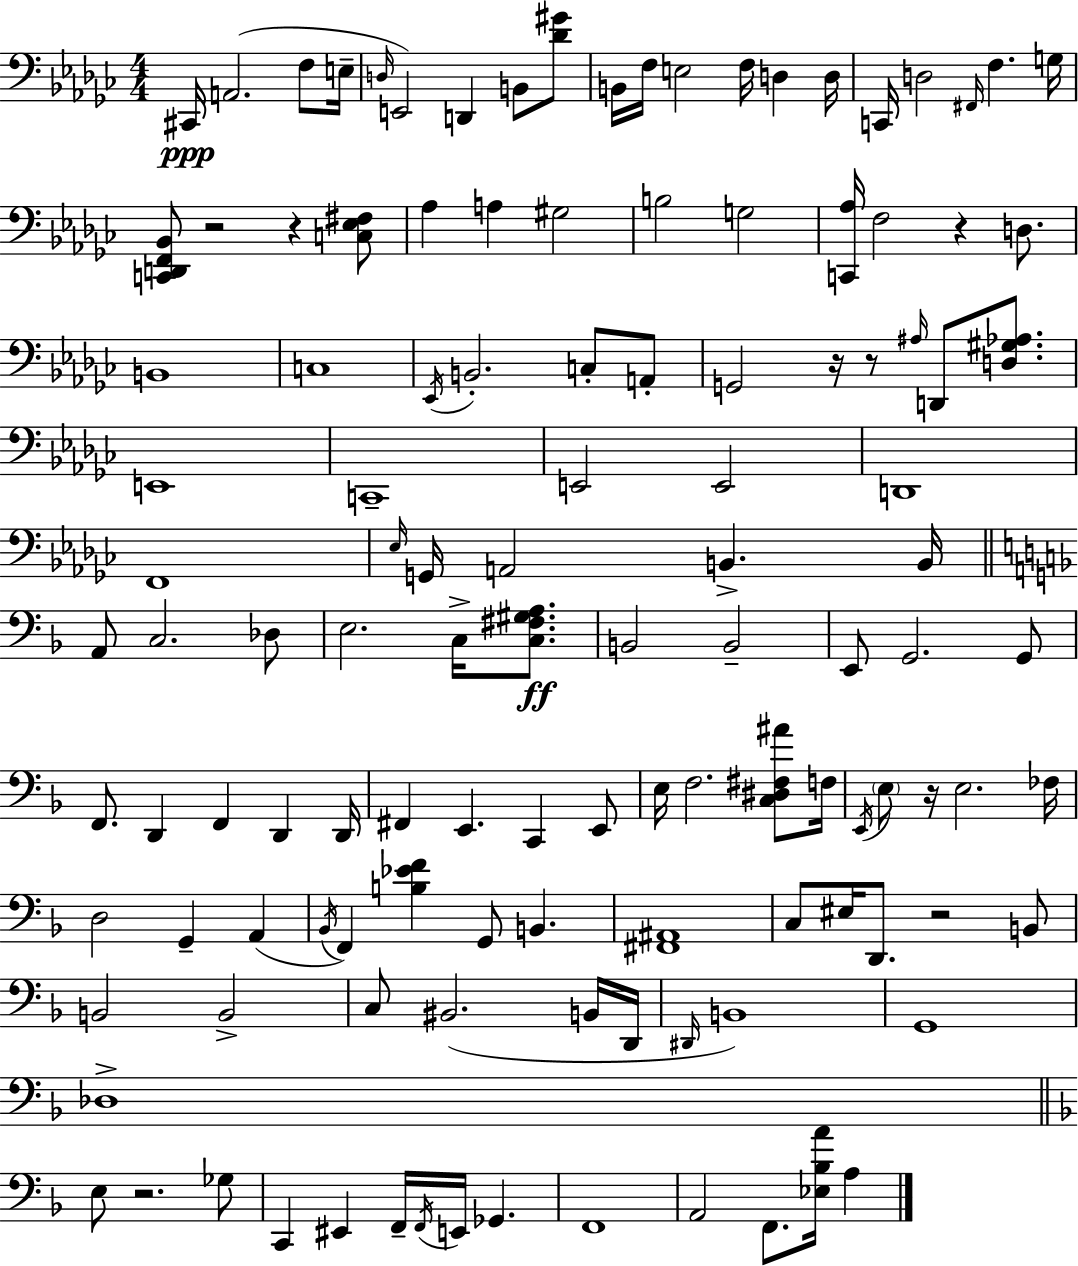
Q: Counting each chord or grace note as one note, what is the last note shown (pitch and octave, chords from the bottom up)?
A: A3